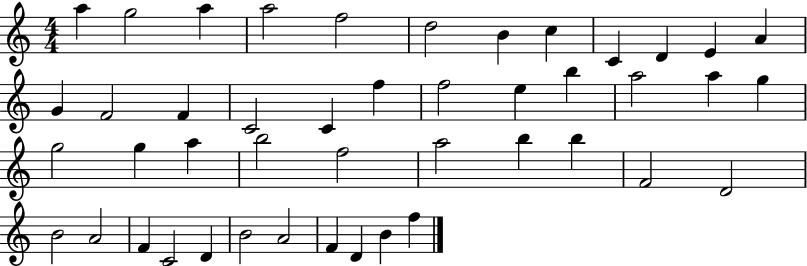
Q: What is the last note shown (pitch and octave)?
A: F5